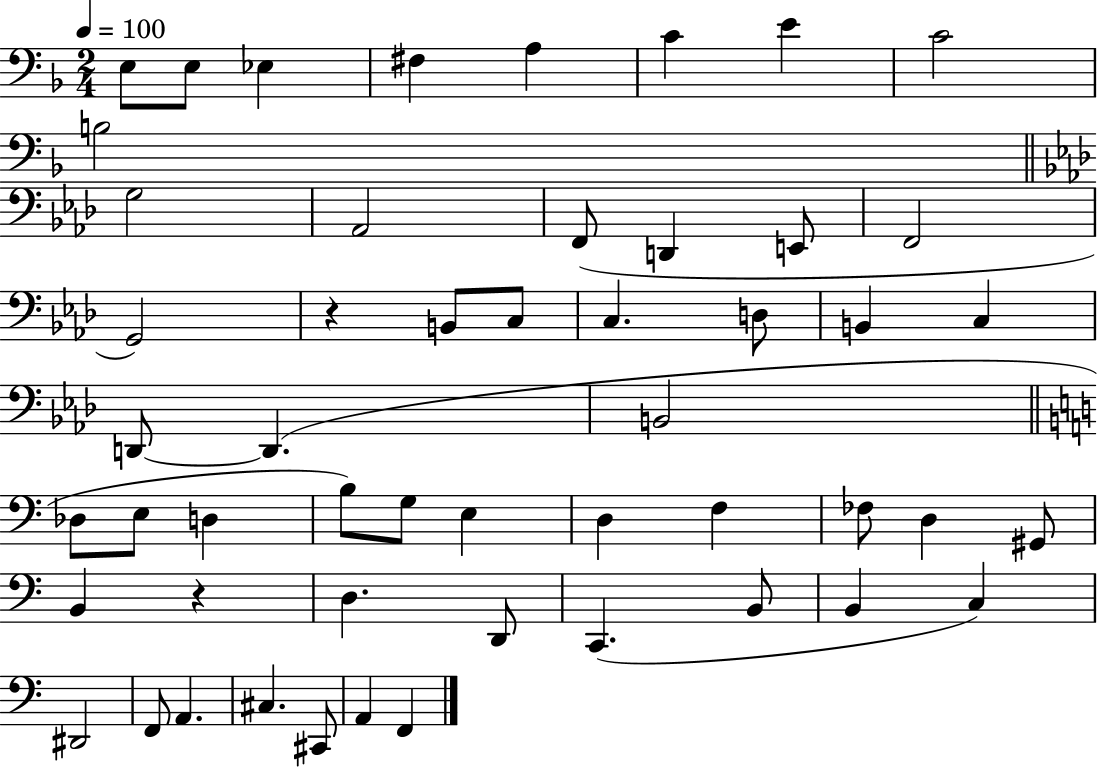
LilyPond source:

{
  \clef bass
  \numericTimeSignature
  \time 2/4
  \key f \major
  \tempo 4 = 100
  e8 e8 ees4 | fis4 a4 | c'4 e'4 | c'2 | \break b2 | \bar "||" \break \key aes \major g2 | aes,2 | f,8( d,4 e,8 | f,2 | \break g,2) | r4 b,8 c8 | c4. d8 | b,4 c4 | \break d,8~ d,4.( | b,2 | \bar "||" \break \key c \major des8 e8 d4 | b8) g8 e4 | d4 f4 | fes8 d4 gis,8 | \break b,4 r4 | d4. d,8 | c,4.( b,8 | b,4 c4) | \break dis,2 | f,8 a,4. | cis4. cis,8 | a,4 f,4 | \break \bar "|."
}